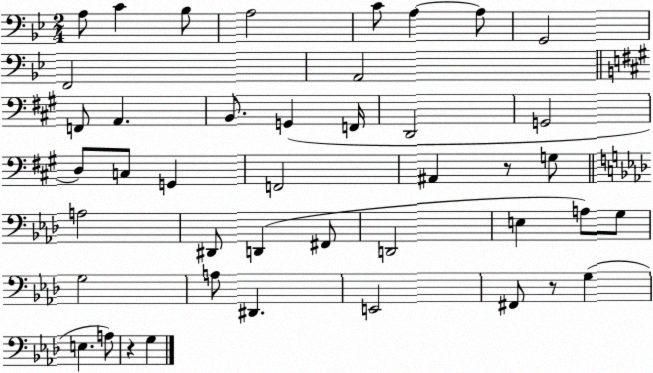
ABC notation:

X:1
T:
M:2/4
L:1/8
K:Bb clef=bass
A, C2 B, | A,4 | C A,2- A, | G,,4 |
F,,4 | A,,4 ||
K:A clef=bass
=F,, A,,3 | B,,3/2 (=G,,2 =F,,/2 | D,,4 | =G,,4 |
D,) =C, =G,,2 | =F,,4 | ^A,,2 z =G, ||
K:Fm clef=bass
=A,4 | ^D,, (=D,,2 ^F,, | =D,,4 | =E,2 =A,) G, |
G,4 | =A, ^D,,3 | =E,,4 | ^F,, z (G,2 |
=E,3 =A,) | z2 G,2 |]